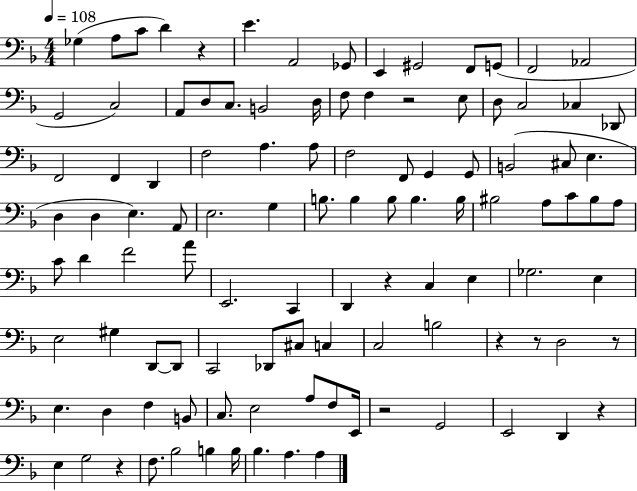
{
  \clef bass
  \numericTimeSignature
  \time 4/4
  \key f \major
  \tempo 4 = 108
  ges4( a8 c'8 d'4) r4 | e'4. a,2 ges,8 | e,4 gis,2 f,8 g,8( | f,2 aes,2 | \break g,2 c2) | a,8 d8 c8. b,2 d16 | f8 f4 r2 e8 | d8 c2 ces4 des,8 | \break f,2 f,4 d,4 | f2 a4. a8 | f2 f,8 g,4 g,8 | b,2( cis8 e4. | \break d4 d4 e4.) a,8 | e2. g4 | b8. b4 b8 b4. b16 | bis2 a8 c'8 bis8 a8 | \break c'8 d'4 f'2 a'8 | e,2. c,4 | d,4 r4 c4 e4 | ges2. e4 | \break e2 gis4 d,8~ d,8 | c,2 des,8 cis8 c4 | c2 b2 | r4 r8 d2 r8 | \break e4. d4 f4 b,8 | c8. e2 a8 f8 e,16 | r2 g,2 | e,2 d,4 r4 | \break e4 g2 r4 | f8. bes2 b4 b16 | bes4. a4. a4 | \bar "|."
}